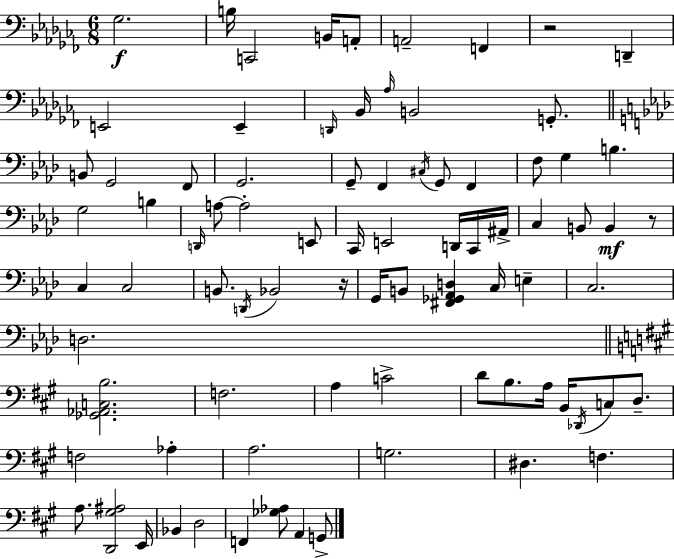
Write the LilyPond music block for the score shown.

{
  \clef bass
  \numericTimeSignature
  \time 6/8
  \key aes \minor
  ges2.\f | b16 c,2 b,16 a,8-. | a,2-- f,4 | r2 d,4-- | \break e,2 e,4-- | \grace { d,16 } bes,16 \grace { aes16 } b,2 g,8.-. | \bar "||" \break \key aes \major b,8 g,2 f,8 | g,2. | g,8-- f,4 \acciaccatura { cis16 } g,8 f,4 | f8 g4 b4. | \break g2 b4 | \grace { d,16 } a8~ a2-. e,8 | c,16 e,2 d,16 c,16 ais,16-> | c4 b,8 b,4\mf r8 | \break c4 c2 | b,8. \acciaccatura { d,16 } bes,2 r16 | g,16 b,8 <fis, ges, aes, d>4 c16 e4-- | c2. | \break d2. | \bar "||" \break \key a \major <ges, aes, c b>2. | f2. | a4 c'2-> | d'8 b8. a16 b,16 \acciaccatura { des,16 } c8 d8.-- | \break f2 aes4-. | a2. | g2. | dis4. f4. | \break a8. <d, gis ais>2 e,16 | bes,4 d2 | f,4 <ges aes>8 a,4 g,8-> | \bar "|."
}